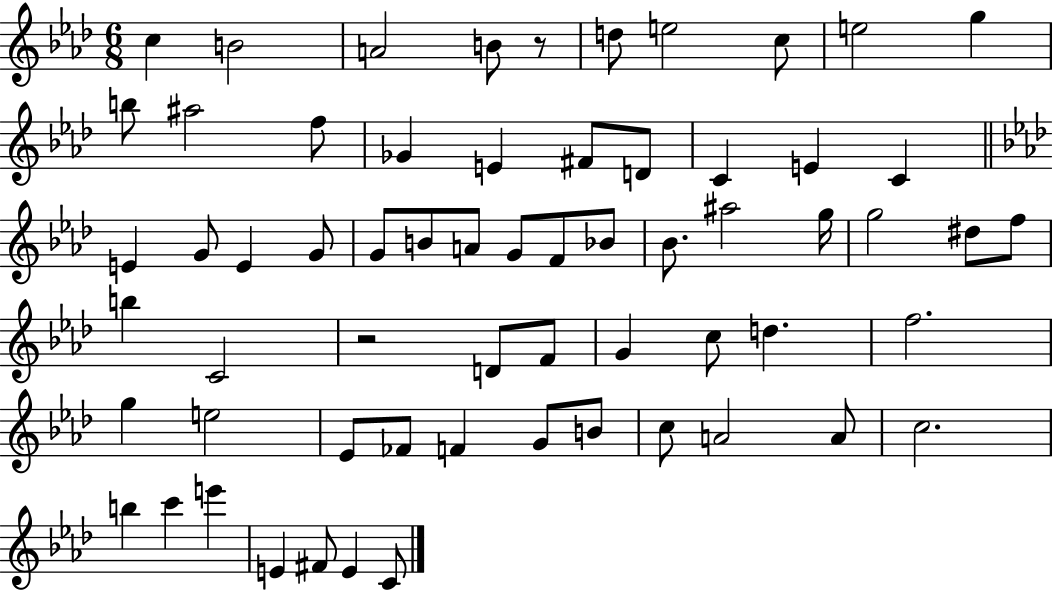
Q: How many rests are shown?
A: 2